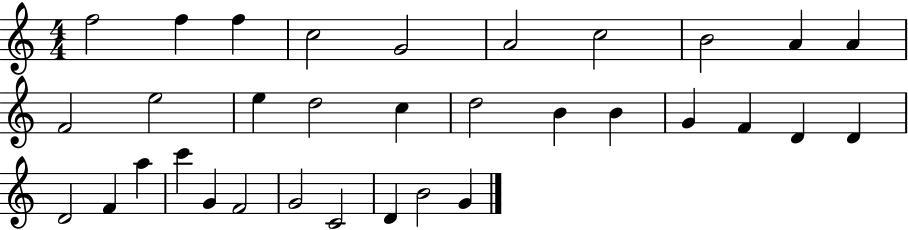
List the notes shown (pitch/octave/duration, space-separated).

F5/h F5/q F5/q C5/h G4/h A4/h C5/h B4/h A4/q A4/q F4/h E5/h E5/q D5/h C5/q D5/h B4/q B4/q G4/q F4/q D4/q D4/q D4/h F4/q A5/q C6/q G4/q F4/h G4/h C4/h D4/q B4/h G4/q